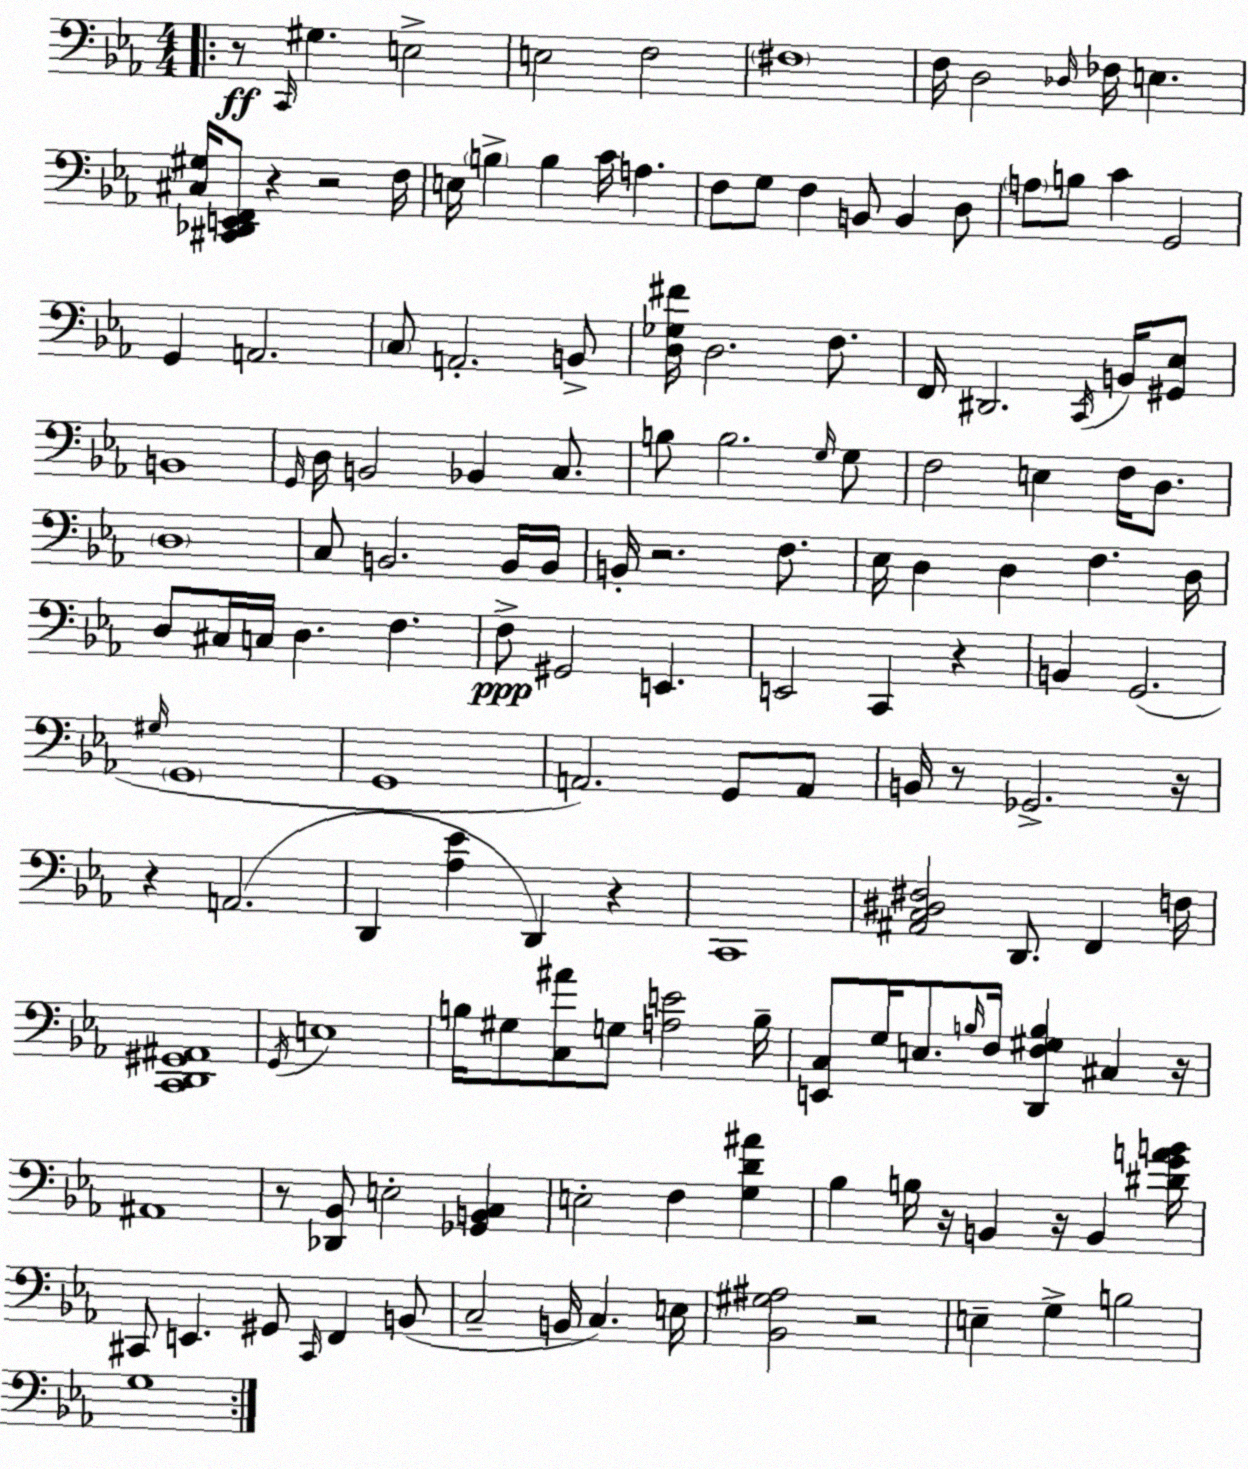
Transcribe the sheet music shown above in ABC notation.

X:1
T:
M:4/4
L:1/8
K:Eb clef=bass
|: !ff!z {C,,/2} ^G,3 !accent!=E,4 | =E,4 F,4 | ^F,8 | F,/2 D,4 {_D,/2} _F,/2 =E,3 |
[^C,^G,]/2 [^C,,_D,,=E,,F,,] z2 z4 F,/2 | =E,/2 !accent!=B,2 =B,2 C/2 =A,3 | F, G, F,2 =B,, =B,,2 D, | =A, =B, C2 G,,4 |
G,,2 =A,,6 | C, .=A,,6 !accent!=B,, | [D,_G,^F]/2 D,6 =F,3/2 | F,,/2 ^D,,6 {/C,,/2} =B,,/2 [^G,,E,] |
=B,,8 | {G,,/2} D,/2 =B,,4 _B,,2 C,3/2 | =B, =B,6 {G,/2} G, | F,4 =E,2 F,/2 D,3/2 |
D,8 | C, =B,,6 =B,,/2 =B,,/2 | .=B,,/2 z6 F,3/2 | E,/2 D,2 D,2 F,3 D,/2 |
D, ^C,/2 =C,/2 D,3 F,3 | !ppp!!accent!F, ^G,,4 =E,,3 | =E,,4 C,,2 z2 | =B,,2 (G,,6 |
{^G,/2} =G,,8 | G,,8 | =A,,6) G,, =A,, | =B,,/2 z !accent!_G,,6 z/2 |
z2 (=A,,6 | D,,2 [A,E]2 D,,2) z2 | C,,8 | [^A,,C,^D,^F,]4 =D,,3/2 =F,,2 =F,/2 |
[C,,D,,^G,,^A,,]8 | {/G,,/2} =E,8 | =B,/2 ^G, [C,^A] =G, [=A,=E]4 !tenuto!=B,/2 | [=E,,C,] G,/2 =E,3/2 {=B,/2} F,/2 [D,,F,^G,=B,]2 ^C,2 z/2 |
^A,,8 | z [_D,,B,,] .=E,4 [_G,,=B,,C,]2 | .=E,4 F,2 [G,D^A]2 | B,2 =B,/2 z/2 =B,,2 z/2 =B,,2 [^DG=A=B]/2 |
^C,, =E,,3 ^G,, {^C,,/2} F,,2 (=B,, | !tenuto!C,4 =B,,/2 C,3) =E,/2 | [B,,^G,^A,]4 z4 | !tenuto!=E,2 !accent!G,2 =B,4 |
G,8 :|